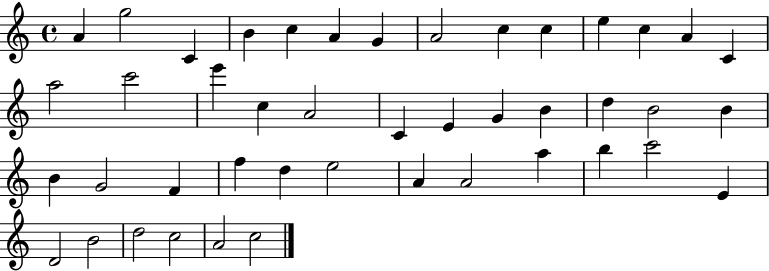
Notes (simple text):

A4/q G5/h C4/q B4/q C5/q A4/q G4/q A4/h C5/q C5/q E5/q C5/q A4/q C4/q A5/h C6/h E6/q C5/q A4/h C4/q E4/q G4/q B4/q D5/q B4/h B4/q B4/q G4/h F4/q F5/q D5/q E5/h A4/q A4/h A5/q B5/q C6/h E4/q D4/h B4/h D5/h C5/h A4/h C5/h